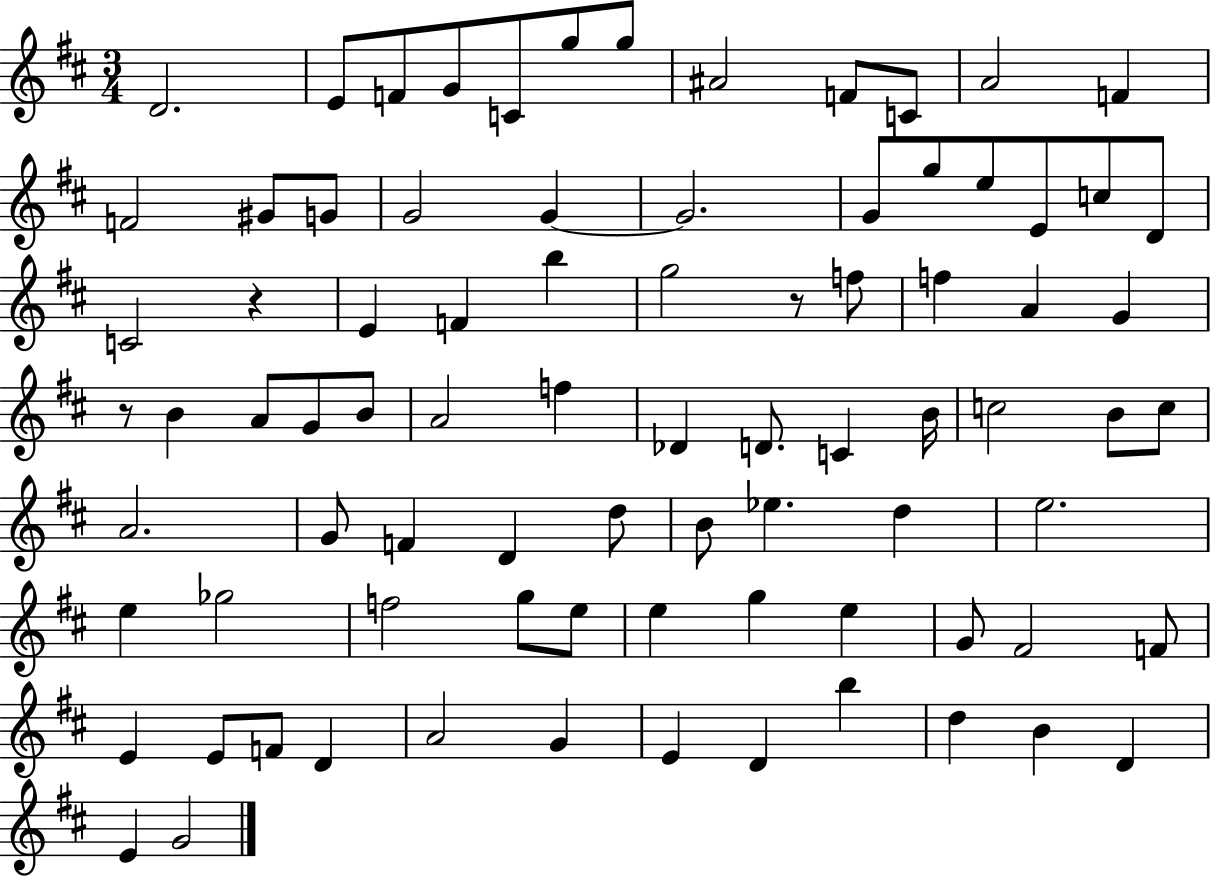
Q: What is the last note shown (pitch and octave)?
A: G4